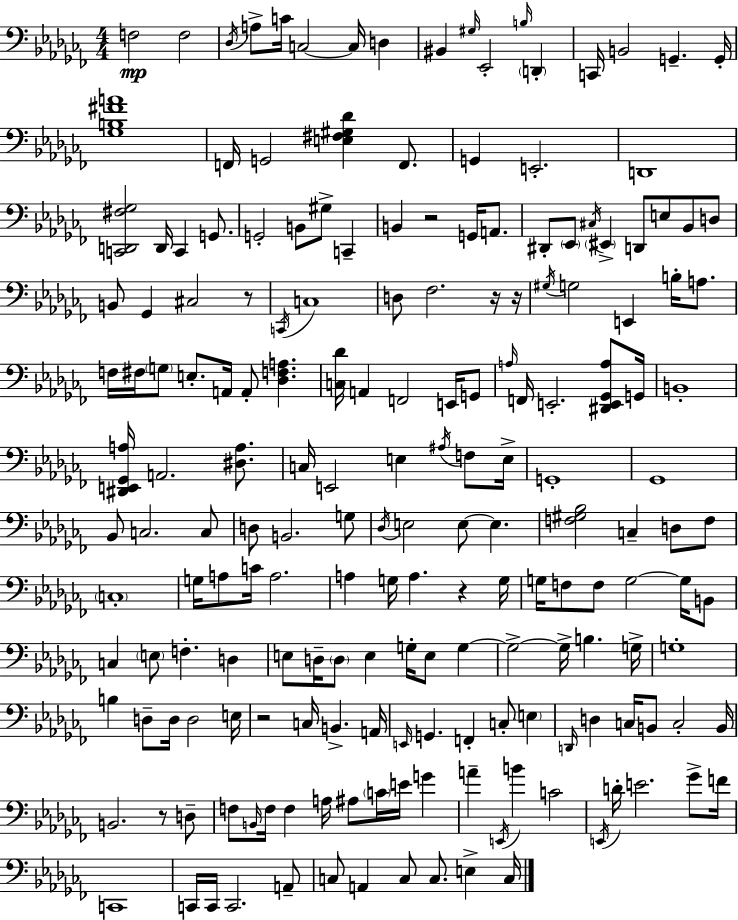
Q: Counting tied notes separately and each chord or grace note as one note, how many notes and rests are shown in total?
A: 187